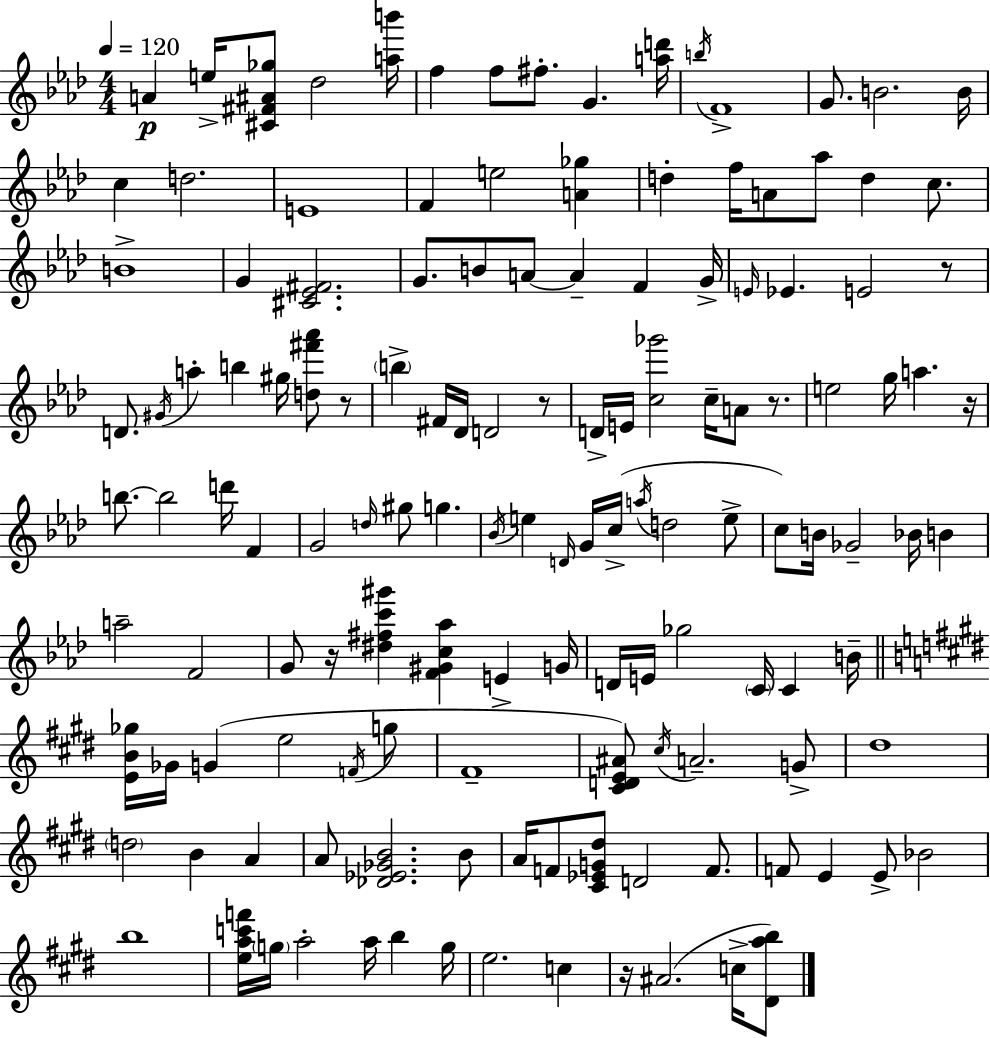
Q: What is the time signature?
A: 4/4